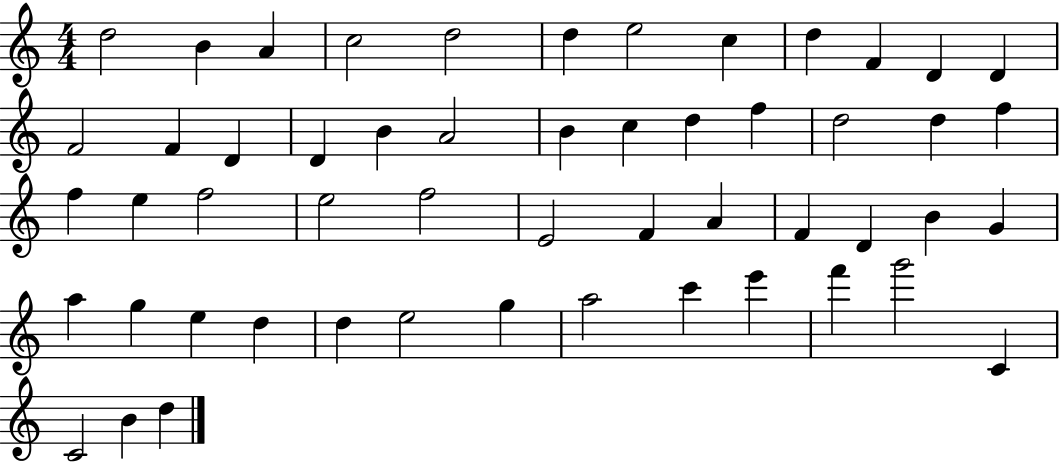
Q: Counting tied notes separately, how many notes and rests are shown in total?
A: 53